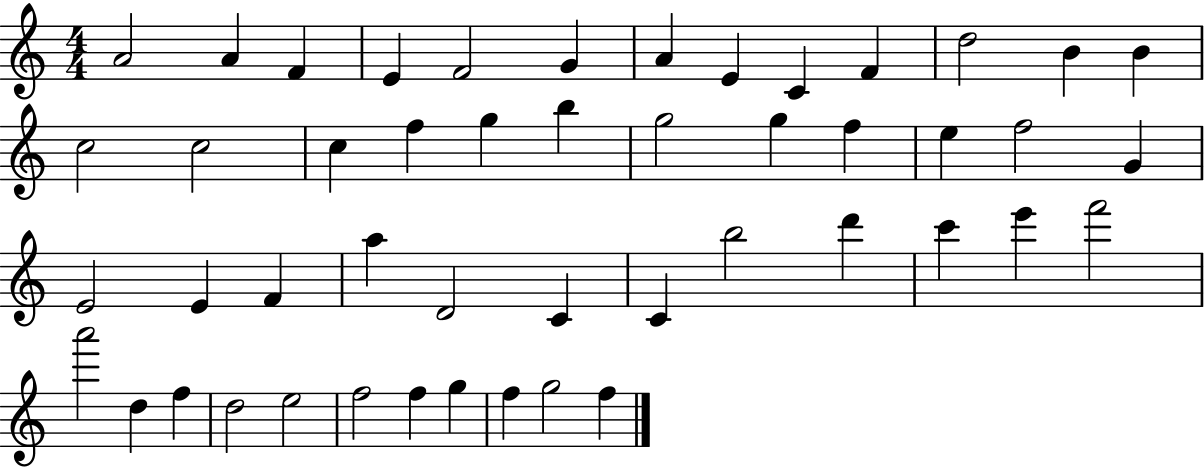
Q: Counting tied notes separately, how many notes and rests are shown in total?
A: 48